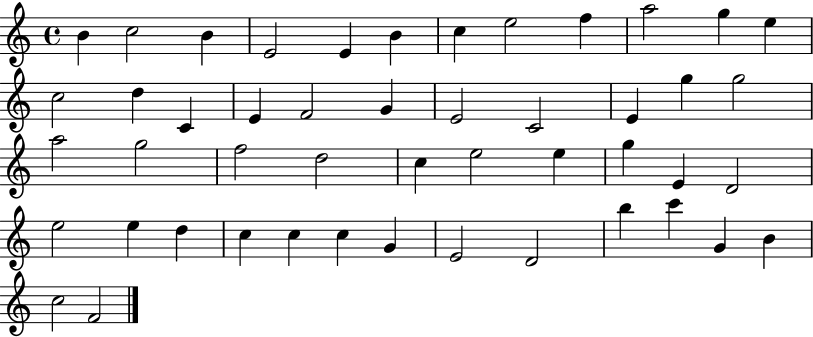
B4/q C5/h B4/q E4/h E4/q B4/q C5/q E5/h F5/q A5/h G5/q E5/q C5/h D5/q C4/q E4/q F4/h G4/q E4/h C4/h E4/q G5/q G5/h A5/h G5/h F5/h D5/h C5/q E5/h E5/q G5/q E4/q D4/h E5/h E5/q D5/q C5/q C5/q C5/q G4/q E4/h D4/h B5/q C6/q G4/q B4/q C5/h F4/h